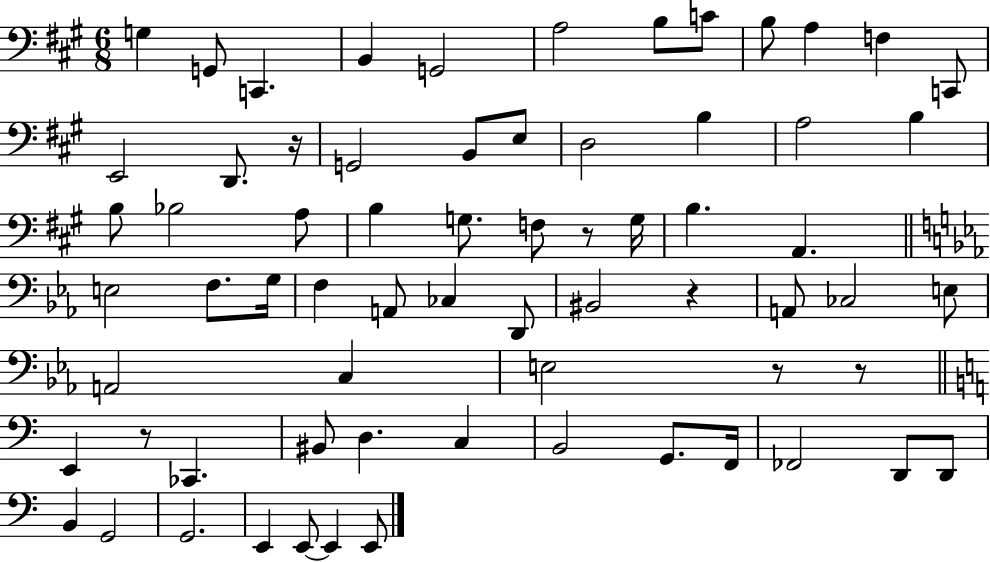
G3/q G2/e C2/q. B2/q G2/h A3/h B3/e C4/e B3/e A3/q F3/q C2/e E2/h D2/e. R/s G2/h B2/e E3/e D3/h B3/q A3/h B3/q B3/e Bb3/h A3/e B3/q G3/e. F3/e R/e G3/s B3/q. A2/q. E3/h F3/e. G3/s F3/q A2/e Cb3/q D2/e B#2/h R/q A2/e Cb3/h E3/e A2/h C3/q E3/h R/e R/e E2/q R/e Cb2/q. B#2/e D3/q. C3/q B2/h G2/e. F2/s Fb2/h D2/e D2/e B2/q G2/h G2/h. E2/q E2/e E2/q E2/e